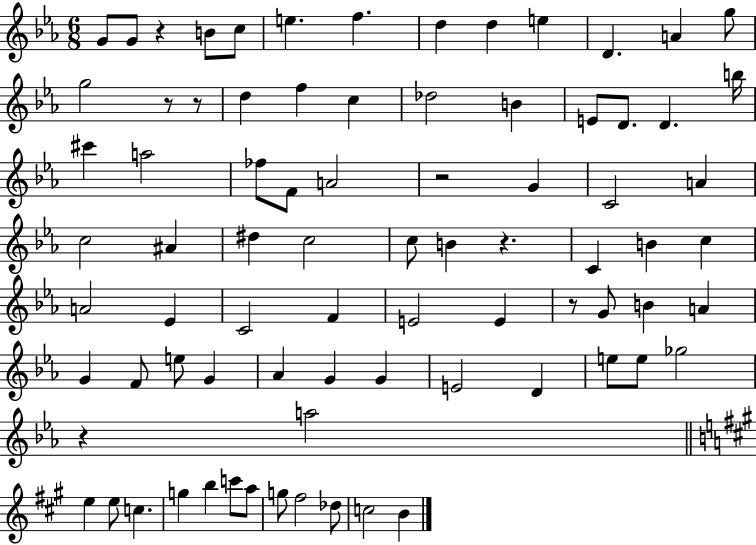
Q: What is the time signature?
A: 6/8